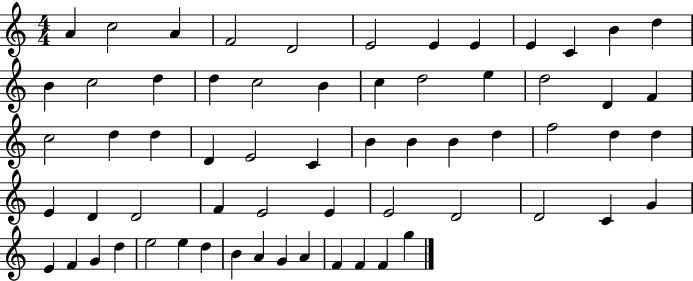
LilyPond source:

{
  \clef treble
  \numericTimeSignature
  \time 4/4
  \key c \major
  a'4 c''2 a'4 | f'2 d'2 | e'2 e'4 e'4 | e'4 c'4 b'4 d''4 | \break b'4 c''2 d''4 | d''4 c''2 b'4 | c''4 d''2 e''4 | d''2 d'4 f'4 | \break c''2 d''4 d''4 | d'4 e'2 c'4 | b'4 b'4 b'4 d''4 | f''2 d''4 d''4 | \break e'4 d'4 d'2 | f'4 e'2 e'4 | e'2 d'2 | d'2 c'4 g'4 | \break e'4 f'4 g'4 d''4 | e''2 e''4 d''4 | b'4 a'4 g'4 a'4 | f'4 f'4 f'4 g''4 | \break \bar "|."
}